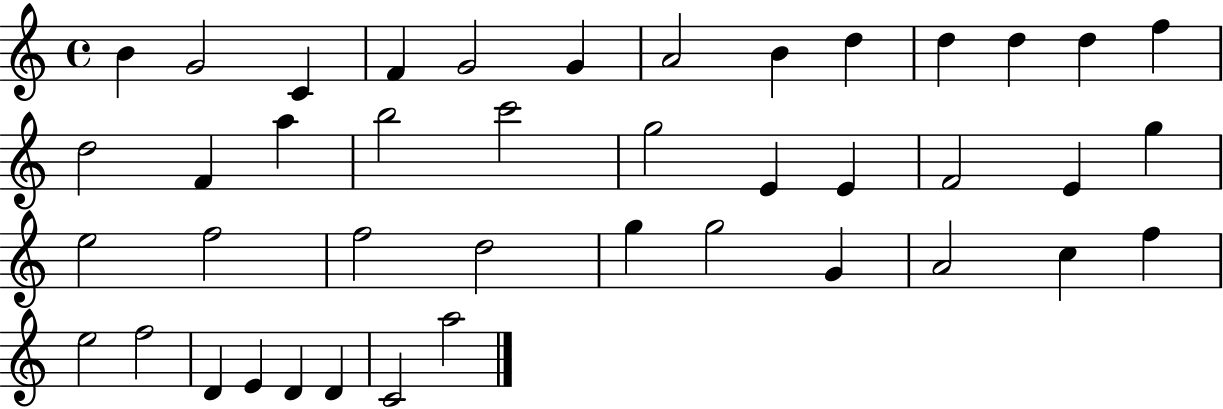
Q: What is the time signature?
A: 4/4